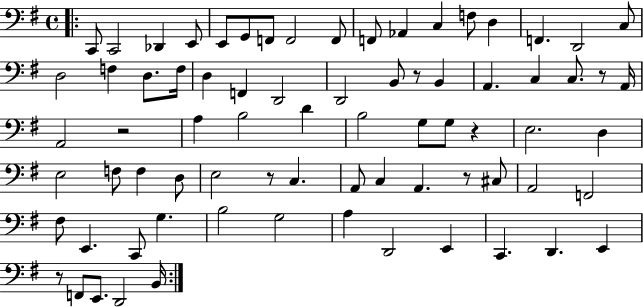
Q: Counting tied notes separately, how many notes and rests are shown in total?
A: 75